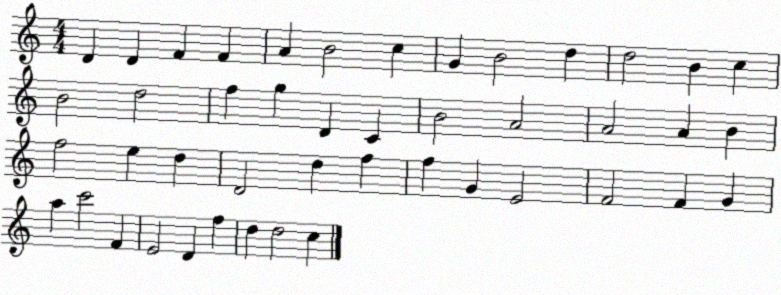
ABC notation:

X:1
T:
M:4/4
L:1/8
K:C
D2 D2 F2 F2 | A2 B4 c2 | G2 B4 d2 | d4 B2 c2 |
B4 d4 | f2 g2 D2 C2 | B4 A4 | A4 A2 B2 |
f4 e2 d2 | D4 d2 f2 | f2 G2 E4 | F4 F2 G2 |
a2 c'4 F2 | E4 D2 f2 | d2 d4 c2 |]